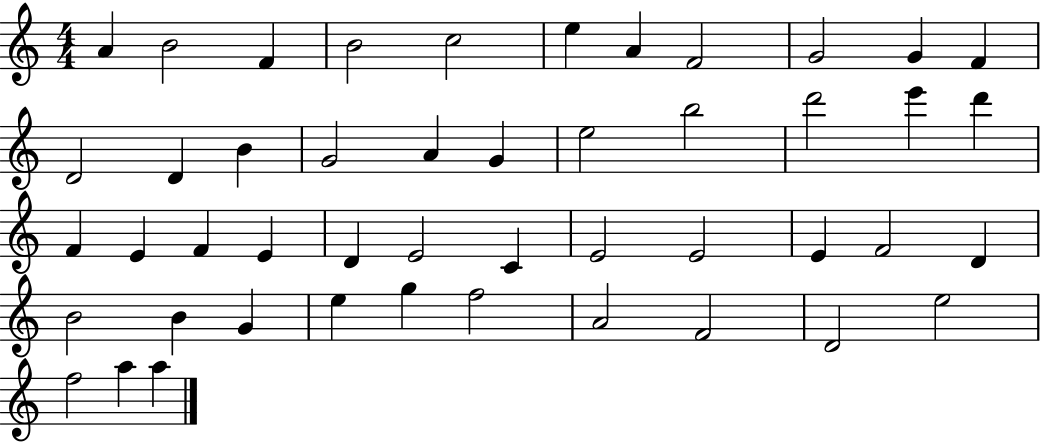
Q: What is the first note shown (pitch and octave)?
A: A4